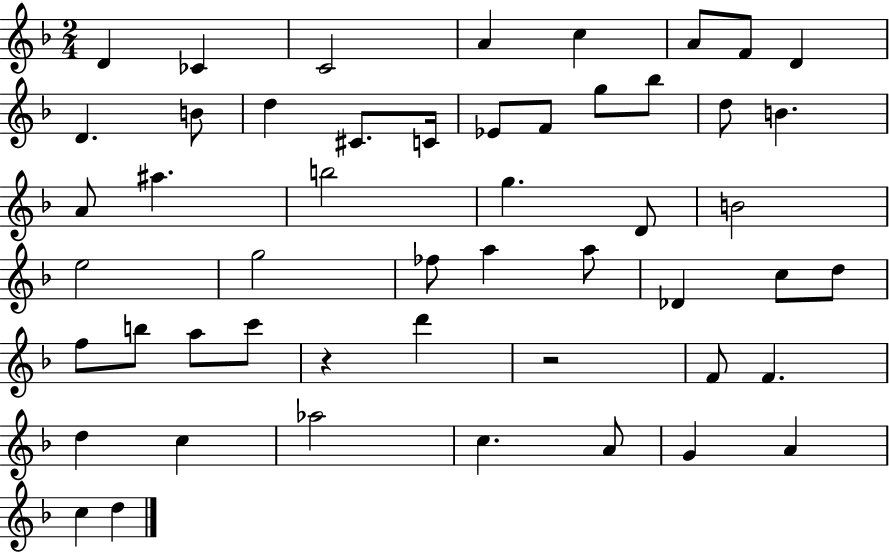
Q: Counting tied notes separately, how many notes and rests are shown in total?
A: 51